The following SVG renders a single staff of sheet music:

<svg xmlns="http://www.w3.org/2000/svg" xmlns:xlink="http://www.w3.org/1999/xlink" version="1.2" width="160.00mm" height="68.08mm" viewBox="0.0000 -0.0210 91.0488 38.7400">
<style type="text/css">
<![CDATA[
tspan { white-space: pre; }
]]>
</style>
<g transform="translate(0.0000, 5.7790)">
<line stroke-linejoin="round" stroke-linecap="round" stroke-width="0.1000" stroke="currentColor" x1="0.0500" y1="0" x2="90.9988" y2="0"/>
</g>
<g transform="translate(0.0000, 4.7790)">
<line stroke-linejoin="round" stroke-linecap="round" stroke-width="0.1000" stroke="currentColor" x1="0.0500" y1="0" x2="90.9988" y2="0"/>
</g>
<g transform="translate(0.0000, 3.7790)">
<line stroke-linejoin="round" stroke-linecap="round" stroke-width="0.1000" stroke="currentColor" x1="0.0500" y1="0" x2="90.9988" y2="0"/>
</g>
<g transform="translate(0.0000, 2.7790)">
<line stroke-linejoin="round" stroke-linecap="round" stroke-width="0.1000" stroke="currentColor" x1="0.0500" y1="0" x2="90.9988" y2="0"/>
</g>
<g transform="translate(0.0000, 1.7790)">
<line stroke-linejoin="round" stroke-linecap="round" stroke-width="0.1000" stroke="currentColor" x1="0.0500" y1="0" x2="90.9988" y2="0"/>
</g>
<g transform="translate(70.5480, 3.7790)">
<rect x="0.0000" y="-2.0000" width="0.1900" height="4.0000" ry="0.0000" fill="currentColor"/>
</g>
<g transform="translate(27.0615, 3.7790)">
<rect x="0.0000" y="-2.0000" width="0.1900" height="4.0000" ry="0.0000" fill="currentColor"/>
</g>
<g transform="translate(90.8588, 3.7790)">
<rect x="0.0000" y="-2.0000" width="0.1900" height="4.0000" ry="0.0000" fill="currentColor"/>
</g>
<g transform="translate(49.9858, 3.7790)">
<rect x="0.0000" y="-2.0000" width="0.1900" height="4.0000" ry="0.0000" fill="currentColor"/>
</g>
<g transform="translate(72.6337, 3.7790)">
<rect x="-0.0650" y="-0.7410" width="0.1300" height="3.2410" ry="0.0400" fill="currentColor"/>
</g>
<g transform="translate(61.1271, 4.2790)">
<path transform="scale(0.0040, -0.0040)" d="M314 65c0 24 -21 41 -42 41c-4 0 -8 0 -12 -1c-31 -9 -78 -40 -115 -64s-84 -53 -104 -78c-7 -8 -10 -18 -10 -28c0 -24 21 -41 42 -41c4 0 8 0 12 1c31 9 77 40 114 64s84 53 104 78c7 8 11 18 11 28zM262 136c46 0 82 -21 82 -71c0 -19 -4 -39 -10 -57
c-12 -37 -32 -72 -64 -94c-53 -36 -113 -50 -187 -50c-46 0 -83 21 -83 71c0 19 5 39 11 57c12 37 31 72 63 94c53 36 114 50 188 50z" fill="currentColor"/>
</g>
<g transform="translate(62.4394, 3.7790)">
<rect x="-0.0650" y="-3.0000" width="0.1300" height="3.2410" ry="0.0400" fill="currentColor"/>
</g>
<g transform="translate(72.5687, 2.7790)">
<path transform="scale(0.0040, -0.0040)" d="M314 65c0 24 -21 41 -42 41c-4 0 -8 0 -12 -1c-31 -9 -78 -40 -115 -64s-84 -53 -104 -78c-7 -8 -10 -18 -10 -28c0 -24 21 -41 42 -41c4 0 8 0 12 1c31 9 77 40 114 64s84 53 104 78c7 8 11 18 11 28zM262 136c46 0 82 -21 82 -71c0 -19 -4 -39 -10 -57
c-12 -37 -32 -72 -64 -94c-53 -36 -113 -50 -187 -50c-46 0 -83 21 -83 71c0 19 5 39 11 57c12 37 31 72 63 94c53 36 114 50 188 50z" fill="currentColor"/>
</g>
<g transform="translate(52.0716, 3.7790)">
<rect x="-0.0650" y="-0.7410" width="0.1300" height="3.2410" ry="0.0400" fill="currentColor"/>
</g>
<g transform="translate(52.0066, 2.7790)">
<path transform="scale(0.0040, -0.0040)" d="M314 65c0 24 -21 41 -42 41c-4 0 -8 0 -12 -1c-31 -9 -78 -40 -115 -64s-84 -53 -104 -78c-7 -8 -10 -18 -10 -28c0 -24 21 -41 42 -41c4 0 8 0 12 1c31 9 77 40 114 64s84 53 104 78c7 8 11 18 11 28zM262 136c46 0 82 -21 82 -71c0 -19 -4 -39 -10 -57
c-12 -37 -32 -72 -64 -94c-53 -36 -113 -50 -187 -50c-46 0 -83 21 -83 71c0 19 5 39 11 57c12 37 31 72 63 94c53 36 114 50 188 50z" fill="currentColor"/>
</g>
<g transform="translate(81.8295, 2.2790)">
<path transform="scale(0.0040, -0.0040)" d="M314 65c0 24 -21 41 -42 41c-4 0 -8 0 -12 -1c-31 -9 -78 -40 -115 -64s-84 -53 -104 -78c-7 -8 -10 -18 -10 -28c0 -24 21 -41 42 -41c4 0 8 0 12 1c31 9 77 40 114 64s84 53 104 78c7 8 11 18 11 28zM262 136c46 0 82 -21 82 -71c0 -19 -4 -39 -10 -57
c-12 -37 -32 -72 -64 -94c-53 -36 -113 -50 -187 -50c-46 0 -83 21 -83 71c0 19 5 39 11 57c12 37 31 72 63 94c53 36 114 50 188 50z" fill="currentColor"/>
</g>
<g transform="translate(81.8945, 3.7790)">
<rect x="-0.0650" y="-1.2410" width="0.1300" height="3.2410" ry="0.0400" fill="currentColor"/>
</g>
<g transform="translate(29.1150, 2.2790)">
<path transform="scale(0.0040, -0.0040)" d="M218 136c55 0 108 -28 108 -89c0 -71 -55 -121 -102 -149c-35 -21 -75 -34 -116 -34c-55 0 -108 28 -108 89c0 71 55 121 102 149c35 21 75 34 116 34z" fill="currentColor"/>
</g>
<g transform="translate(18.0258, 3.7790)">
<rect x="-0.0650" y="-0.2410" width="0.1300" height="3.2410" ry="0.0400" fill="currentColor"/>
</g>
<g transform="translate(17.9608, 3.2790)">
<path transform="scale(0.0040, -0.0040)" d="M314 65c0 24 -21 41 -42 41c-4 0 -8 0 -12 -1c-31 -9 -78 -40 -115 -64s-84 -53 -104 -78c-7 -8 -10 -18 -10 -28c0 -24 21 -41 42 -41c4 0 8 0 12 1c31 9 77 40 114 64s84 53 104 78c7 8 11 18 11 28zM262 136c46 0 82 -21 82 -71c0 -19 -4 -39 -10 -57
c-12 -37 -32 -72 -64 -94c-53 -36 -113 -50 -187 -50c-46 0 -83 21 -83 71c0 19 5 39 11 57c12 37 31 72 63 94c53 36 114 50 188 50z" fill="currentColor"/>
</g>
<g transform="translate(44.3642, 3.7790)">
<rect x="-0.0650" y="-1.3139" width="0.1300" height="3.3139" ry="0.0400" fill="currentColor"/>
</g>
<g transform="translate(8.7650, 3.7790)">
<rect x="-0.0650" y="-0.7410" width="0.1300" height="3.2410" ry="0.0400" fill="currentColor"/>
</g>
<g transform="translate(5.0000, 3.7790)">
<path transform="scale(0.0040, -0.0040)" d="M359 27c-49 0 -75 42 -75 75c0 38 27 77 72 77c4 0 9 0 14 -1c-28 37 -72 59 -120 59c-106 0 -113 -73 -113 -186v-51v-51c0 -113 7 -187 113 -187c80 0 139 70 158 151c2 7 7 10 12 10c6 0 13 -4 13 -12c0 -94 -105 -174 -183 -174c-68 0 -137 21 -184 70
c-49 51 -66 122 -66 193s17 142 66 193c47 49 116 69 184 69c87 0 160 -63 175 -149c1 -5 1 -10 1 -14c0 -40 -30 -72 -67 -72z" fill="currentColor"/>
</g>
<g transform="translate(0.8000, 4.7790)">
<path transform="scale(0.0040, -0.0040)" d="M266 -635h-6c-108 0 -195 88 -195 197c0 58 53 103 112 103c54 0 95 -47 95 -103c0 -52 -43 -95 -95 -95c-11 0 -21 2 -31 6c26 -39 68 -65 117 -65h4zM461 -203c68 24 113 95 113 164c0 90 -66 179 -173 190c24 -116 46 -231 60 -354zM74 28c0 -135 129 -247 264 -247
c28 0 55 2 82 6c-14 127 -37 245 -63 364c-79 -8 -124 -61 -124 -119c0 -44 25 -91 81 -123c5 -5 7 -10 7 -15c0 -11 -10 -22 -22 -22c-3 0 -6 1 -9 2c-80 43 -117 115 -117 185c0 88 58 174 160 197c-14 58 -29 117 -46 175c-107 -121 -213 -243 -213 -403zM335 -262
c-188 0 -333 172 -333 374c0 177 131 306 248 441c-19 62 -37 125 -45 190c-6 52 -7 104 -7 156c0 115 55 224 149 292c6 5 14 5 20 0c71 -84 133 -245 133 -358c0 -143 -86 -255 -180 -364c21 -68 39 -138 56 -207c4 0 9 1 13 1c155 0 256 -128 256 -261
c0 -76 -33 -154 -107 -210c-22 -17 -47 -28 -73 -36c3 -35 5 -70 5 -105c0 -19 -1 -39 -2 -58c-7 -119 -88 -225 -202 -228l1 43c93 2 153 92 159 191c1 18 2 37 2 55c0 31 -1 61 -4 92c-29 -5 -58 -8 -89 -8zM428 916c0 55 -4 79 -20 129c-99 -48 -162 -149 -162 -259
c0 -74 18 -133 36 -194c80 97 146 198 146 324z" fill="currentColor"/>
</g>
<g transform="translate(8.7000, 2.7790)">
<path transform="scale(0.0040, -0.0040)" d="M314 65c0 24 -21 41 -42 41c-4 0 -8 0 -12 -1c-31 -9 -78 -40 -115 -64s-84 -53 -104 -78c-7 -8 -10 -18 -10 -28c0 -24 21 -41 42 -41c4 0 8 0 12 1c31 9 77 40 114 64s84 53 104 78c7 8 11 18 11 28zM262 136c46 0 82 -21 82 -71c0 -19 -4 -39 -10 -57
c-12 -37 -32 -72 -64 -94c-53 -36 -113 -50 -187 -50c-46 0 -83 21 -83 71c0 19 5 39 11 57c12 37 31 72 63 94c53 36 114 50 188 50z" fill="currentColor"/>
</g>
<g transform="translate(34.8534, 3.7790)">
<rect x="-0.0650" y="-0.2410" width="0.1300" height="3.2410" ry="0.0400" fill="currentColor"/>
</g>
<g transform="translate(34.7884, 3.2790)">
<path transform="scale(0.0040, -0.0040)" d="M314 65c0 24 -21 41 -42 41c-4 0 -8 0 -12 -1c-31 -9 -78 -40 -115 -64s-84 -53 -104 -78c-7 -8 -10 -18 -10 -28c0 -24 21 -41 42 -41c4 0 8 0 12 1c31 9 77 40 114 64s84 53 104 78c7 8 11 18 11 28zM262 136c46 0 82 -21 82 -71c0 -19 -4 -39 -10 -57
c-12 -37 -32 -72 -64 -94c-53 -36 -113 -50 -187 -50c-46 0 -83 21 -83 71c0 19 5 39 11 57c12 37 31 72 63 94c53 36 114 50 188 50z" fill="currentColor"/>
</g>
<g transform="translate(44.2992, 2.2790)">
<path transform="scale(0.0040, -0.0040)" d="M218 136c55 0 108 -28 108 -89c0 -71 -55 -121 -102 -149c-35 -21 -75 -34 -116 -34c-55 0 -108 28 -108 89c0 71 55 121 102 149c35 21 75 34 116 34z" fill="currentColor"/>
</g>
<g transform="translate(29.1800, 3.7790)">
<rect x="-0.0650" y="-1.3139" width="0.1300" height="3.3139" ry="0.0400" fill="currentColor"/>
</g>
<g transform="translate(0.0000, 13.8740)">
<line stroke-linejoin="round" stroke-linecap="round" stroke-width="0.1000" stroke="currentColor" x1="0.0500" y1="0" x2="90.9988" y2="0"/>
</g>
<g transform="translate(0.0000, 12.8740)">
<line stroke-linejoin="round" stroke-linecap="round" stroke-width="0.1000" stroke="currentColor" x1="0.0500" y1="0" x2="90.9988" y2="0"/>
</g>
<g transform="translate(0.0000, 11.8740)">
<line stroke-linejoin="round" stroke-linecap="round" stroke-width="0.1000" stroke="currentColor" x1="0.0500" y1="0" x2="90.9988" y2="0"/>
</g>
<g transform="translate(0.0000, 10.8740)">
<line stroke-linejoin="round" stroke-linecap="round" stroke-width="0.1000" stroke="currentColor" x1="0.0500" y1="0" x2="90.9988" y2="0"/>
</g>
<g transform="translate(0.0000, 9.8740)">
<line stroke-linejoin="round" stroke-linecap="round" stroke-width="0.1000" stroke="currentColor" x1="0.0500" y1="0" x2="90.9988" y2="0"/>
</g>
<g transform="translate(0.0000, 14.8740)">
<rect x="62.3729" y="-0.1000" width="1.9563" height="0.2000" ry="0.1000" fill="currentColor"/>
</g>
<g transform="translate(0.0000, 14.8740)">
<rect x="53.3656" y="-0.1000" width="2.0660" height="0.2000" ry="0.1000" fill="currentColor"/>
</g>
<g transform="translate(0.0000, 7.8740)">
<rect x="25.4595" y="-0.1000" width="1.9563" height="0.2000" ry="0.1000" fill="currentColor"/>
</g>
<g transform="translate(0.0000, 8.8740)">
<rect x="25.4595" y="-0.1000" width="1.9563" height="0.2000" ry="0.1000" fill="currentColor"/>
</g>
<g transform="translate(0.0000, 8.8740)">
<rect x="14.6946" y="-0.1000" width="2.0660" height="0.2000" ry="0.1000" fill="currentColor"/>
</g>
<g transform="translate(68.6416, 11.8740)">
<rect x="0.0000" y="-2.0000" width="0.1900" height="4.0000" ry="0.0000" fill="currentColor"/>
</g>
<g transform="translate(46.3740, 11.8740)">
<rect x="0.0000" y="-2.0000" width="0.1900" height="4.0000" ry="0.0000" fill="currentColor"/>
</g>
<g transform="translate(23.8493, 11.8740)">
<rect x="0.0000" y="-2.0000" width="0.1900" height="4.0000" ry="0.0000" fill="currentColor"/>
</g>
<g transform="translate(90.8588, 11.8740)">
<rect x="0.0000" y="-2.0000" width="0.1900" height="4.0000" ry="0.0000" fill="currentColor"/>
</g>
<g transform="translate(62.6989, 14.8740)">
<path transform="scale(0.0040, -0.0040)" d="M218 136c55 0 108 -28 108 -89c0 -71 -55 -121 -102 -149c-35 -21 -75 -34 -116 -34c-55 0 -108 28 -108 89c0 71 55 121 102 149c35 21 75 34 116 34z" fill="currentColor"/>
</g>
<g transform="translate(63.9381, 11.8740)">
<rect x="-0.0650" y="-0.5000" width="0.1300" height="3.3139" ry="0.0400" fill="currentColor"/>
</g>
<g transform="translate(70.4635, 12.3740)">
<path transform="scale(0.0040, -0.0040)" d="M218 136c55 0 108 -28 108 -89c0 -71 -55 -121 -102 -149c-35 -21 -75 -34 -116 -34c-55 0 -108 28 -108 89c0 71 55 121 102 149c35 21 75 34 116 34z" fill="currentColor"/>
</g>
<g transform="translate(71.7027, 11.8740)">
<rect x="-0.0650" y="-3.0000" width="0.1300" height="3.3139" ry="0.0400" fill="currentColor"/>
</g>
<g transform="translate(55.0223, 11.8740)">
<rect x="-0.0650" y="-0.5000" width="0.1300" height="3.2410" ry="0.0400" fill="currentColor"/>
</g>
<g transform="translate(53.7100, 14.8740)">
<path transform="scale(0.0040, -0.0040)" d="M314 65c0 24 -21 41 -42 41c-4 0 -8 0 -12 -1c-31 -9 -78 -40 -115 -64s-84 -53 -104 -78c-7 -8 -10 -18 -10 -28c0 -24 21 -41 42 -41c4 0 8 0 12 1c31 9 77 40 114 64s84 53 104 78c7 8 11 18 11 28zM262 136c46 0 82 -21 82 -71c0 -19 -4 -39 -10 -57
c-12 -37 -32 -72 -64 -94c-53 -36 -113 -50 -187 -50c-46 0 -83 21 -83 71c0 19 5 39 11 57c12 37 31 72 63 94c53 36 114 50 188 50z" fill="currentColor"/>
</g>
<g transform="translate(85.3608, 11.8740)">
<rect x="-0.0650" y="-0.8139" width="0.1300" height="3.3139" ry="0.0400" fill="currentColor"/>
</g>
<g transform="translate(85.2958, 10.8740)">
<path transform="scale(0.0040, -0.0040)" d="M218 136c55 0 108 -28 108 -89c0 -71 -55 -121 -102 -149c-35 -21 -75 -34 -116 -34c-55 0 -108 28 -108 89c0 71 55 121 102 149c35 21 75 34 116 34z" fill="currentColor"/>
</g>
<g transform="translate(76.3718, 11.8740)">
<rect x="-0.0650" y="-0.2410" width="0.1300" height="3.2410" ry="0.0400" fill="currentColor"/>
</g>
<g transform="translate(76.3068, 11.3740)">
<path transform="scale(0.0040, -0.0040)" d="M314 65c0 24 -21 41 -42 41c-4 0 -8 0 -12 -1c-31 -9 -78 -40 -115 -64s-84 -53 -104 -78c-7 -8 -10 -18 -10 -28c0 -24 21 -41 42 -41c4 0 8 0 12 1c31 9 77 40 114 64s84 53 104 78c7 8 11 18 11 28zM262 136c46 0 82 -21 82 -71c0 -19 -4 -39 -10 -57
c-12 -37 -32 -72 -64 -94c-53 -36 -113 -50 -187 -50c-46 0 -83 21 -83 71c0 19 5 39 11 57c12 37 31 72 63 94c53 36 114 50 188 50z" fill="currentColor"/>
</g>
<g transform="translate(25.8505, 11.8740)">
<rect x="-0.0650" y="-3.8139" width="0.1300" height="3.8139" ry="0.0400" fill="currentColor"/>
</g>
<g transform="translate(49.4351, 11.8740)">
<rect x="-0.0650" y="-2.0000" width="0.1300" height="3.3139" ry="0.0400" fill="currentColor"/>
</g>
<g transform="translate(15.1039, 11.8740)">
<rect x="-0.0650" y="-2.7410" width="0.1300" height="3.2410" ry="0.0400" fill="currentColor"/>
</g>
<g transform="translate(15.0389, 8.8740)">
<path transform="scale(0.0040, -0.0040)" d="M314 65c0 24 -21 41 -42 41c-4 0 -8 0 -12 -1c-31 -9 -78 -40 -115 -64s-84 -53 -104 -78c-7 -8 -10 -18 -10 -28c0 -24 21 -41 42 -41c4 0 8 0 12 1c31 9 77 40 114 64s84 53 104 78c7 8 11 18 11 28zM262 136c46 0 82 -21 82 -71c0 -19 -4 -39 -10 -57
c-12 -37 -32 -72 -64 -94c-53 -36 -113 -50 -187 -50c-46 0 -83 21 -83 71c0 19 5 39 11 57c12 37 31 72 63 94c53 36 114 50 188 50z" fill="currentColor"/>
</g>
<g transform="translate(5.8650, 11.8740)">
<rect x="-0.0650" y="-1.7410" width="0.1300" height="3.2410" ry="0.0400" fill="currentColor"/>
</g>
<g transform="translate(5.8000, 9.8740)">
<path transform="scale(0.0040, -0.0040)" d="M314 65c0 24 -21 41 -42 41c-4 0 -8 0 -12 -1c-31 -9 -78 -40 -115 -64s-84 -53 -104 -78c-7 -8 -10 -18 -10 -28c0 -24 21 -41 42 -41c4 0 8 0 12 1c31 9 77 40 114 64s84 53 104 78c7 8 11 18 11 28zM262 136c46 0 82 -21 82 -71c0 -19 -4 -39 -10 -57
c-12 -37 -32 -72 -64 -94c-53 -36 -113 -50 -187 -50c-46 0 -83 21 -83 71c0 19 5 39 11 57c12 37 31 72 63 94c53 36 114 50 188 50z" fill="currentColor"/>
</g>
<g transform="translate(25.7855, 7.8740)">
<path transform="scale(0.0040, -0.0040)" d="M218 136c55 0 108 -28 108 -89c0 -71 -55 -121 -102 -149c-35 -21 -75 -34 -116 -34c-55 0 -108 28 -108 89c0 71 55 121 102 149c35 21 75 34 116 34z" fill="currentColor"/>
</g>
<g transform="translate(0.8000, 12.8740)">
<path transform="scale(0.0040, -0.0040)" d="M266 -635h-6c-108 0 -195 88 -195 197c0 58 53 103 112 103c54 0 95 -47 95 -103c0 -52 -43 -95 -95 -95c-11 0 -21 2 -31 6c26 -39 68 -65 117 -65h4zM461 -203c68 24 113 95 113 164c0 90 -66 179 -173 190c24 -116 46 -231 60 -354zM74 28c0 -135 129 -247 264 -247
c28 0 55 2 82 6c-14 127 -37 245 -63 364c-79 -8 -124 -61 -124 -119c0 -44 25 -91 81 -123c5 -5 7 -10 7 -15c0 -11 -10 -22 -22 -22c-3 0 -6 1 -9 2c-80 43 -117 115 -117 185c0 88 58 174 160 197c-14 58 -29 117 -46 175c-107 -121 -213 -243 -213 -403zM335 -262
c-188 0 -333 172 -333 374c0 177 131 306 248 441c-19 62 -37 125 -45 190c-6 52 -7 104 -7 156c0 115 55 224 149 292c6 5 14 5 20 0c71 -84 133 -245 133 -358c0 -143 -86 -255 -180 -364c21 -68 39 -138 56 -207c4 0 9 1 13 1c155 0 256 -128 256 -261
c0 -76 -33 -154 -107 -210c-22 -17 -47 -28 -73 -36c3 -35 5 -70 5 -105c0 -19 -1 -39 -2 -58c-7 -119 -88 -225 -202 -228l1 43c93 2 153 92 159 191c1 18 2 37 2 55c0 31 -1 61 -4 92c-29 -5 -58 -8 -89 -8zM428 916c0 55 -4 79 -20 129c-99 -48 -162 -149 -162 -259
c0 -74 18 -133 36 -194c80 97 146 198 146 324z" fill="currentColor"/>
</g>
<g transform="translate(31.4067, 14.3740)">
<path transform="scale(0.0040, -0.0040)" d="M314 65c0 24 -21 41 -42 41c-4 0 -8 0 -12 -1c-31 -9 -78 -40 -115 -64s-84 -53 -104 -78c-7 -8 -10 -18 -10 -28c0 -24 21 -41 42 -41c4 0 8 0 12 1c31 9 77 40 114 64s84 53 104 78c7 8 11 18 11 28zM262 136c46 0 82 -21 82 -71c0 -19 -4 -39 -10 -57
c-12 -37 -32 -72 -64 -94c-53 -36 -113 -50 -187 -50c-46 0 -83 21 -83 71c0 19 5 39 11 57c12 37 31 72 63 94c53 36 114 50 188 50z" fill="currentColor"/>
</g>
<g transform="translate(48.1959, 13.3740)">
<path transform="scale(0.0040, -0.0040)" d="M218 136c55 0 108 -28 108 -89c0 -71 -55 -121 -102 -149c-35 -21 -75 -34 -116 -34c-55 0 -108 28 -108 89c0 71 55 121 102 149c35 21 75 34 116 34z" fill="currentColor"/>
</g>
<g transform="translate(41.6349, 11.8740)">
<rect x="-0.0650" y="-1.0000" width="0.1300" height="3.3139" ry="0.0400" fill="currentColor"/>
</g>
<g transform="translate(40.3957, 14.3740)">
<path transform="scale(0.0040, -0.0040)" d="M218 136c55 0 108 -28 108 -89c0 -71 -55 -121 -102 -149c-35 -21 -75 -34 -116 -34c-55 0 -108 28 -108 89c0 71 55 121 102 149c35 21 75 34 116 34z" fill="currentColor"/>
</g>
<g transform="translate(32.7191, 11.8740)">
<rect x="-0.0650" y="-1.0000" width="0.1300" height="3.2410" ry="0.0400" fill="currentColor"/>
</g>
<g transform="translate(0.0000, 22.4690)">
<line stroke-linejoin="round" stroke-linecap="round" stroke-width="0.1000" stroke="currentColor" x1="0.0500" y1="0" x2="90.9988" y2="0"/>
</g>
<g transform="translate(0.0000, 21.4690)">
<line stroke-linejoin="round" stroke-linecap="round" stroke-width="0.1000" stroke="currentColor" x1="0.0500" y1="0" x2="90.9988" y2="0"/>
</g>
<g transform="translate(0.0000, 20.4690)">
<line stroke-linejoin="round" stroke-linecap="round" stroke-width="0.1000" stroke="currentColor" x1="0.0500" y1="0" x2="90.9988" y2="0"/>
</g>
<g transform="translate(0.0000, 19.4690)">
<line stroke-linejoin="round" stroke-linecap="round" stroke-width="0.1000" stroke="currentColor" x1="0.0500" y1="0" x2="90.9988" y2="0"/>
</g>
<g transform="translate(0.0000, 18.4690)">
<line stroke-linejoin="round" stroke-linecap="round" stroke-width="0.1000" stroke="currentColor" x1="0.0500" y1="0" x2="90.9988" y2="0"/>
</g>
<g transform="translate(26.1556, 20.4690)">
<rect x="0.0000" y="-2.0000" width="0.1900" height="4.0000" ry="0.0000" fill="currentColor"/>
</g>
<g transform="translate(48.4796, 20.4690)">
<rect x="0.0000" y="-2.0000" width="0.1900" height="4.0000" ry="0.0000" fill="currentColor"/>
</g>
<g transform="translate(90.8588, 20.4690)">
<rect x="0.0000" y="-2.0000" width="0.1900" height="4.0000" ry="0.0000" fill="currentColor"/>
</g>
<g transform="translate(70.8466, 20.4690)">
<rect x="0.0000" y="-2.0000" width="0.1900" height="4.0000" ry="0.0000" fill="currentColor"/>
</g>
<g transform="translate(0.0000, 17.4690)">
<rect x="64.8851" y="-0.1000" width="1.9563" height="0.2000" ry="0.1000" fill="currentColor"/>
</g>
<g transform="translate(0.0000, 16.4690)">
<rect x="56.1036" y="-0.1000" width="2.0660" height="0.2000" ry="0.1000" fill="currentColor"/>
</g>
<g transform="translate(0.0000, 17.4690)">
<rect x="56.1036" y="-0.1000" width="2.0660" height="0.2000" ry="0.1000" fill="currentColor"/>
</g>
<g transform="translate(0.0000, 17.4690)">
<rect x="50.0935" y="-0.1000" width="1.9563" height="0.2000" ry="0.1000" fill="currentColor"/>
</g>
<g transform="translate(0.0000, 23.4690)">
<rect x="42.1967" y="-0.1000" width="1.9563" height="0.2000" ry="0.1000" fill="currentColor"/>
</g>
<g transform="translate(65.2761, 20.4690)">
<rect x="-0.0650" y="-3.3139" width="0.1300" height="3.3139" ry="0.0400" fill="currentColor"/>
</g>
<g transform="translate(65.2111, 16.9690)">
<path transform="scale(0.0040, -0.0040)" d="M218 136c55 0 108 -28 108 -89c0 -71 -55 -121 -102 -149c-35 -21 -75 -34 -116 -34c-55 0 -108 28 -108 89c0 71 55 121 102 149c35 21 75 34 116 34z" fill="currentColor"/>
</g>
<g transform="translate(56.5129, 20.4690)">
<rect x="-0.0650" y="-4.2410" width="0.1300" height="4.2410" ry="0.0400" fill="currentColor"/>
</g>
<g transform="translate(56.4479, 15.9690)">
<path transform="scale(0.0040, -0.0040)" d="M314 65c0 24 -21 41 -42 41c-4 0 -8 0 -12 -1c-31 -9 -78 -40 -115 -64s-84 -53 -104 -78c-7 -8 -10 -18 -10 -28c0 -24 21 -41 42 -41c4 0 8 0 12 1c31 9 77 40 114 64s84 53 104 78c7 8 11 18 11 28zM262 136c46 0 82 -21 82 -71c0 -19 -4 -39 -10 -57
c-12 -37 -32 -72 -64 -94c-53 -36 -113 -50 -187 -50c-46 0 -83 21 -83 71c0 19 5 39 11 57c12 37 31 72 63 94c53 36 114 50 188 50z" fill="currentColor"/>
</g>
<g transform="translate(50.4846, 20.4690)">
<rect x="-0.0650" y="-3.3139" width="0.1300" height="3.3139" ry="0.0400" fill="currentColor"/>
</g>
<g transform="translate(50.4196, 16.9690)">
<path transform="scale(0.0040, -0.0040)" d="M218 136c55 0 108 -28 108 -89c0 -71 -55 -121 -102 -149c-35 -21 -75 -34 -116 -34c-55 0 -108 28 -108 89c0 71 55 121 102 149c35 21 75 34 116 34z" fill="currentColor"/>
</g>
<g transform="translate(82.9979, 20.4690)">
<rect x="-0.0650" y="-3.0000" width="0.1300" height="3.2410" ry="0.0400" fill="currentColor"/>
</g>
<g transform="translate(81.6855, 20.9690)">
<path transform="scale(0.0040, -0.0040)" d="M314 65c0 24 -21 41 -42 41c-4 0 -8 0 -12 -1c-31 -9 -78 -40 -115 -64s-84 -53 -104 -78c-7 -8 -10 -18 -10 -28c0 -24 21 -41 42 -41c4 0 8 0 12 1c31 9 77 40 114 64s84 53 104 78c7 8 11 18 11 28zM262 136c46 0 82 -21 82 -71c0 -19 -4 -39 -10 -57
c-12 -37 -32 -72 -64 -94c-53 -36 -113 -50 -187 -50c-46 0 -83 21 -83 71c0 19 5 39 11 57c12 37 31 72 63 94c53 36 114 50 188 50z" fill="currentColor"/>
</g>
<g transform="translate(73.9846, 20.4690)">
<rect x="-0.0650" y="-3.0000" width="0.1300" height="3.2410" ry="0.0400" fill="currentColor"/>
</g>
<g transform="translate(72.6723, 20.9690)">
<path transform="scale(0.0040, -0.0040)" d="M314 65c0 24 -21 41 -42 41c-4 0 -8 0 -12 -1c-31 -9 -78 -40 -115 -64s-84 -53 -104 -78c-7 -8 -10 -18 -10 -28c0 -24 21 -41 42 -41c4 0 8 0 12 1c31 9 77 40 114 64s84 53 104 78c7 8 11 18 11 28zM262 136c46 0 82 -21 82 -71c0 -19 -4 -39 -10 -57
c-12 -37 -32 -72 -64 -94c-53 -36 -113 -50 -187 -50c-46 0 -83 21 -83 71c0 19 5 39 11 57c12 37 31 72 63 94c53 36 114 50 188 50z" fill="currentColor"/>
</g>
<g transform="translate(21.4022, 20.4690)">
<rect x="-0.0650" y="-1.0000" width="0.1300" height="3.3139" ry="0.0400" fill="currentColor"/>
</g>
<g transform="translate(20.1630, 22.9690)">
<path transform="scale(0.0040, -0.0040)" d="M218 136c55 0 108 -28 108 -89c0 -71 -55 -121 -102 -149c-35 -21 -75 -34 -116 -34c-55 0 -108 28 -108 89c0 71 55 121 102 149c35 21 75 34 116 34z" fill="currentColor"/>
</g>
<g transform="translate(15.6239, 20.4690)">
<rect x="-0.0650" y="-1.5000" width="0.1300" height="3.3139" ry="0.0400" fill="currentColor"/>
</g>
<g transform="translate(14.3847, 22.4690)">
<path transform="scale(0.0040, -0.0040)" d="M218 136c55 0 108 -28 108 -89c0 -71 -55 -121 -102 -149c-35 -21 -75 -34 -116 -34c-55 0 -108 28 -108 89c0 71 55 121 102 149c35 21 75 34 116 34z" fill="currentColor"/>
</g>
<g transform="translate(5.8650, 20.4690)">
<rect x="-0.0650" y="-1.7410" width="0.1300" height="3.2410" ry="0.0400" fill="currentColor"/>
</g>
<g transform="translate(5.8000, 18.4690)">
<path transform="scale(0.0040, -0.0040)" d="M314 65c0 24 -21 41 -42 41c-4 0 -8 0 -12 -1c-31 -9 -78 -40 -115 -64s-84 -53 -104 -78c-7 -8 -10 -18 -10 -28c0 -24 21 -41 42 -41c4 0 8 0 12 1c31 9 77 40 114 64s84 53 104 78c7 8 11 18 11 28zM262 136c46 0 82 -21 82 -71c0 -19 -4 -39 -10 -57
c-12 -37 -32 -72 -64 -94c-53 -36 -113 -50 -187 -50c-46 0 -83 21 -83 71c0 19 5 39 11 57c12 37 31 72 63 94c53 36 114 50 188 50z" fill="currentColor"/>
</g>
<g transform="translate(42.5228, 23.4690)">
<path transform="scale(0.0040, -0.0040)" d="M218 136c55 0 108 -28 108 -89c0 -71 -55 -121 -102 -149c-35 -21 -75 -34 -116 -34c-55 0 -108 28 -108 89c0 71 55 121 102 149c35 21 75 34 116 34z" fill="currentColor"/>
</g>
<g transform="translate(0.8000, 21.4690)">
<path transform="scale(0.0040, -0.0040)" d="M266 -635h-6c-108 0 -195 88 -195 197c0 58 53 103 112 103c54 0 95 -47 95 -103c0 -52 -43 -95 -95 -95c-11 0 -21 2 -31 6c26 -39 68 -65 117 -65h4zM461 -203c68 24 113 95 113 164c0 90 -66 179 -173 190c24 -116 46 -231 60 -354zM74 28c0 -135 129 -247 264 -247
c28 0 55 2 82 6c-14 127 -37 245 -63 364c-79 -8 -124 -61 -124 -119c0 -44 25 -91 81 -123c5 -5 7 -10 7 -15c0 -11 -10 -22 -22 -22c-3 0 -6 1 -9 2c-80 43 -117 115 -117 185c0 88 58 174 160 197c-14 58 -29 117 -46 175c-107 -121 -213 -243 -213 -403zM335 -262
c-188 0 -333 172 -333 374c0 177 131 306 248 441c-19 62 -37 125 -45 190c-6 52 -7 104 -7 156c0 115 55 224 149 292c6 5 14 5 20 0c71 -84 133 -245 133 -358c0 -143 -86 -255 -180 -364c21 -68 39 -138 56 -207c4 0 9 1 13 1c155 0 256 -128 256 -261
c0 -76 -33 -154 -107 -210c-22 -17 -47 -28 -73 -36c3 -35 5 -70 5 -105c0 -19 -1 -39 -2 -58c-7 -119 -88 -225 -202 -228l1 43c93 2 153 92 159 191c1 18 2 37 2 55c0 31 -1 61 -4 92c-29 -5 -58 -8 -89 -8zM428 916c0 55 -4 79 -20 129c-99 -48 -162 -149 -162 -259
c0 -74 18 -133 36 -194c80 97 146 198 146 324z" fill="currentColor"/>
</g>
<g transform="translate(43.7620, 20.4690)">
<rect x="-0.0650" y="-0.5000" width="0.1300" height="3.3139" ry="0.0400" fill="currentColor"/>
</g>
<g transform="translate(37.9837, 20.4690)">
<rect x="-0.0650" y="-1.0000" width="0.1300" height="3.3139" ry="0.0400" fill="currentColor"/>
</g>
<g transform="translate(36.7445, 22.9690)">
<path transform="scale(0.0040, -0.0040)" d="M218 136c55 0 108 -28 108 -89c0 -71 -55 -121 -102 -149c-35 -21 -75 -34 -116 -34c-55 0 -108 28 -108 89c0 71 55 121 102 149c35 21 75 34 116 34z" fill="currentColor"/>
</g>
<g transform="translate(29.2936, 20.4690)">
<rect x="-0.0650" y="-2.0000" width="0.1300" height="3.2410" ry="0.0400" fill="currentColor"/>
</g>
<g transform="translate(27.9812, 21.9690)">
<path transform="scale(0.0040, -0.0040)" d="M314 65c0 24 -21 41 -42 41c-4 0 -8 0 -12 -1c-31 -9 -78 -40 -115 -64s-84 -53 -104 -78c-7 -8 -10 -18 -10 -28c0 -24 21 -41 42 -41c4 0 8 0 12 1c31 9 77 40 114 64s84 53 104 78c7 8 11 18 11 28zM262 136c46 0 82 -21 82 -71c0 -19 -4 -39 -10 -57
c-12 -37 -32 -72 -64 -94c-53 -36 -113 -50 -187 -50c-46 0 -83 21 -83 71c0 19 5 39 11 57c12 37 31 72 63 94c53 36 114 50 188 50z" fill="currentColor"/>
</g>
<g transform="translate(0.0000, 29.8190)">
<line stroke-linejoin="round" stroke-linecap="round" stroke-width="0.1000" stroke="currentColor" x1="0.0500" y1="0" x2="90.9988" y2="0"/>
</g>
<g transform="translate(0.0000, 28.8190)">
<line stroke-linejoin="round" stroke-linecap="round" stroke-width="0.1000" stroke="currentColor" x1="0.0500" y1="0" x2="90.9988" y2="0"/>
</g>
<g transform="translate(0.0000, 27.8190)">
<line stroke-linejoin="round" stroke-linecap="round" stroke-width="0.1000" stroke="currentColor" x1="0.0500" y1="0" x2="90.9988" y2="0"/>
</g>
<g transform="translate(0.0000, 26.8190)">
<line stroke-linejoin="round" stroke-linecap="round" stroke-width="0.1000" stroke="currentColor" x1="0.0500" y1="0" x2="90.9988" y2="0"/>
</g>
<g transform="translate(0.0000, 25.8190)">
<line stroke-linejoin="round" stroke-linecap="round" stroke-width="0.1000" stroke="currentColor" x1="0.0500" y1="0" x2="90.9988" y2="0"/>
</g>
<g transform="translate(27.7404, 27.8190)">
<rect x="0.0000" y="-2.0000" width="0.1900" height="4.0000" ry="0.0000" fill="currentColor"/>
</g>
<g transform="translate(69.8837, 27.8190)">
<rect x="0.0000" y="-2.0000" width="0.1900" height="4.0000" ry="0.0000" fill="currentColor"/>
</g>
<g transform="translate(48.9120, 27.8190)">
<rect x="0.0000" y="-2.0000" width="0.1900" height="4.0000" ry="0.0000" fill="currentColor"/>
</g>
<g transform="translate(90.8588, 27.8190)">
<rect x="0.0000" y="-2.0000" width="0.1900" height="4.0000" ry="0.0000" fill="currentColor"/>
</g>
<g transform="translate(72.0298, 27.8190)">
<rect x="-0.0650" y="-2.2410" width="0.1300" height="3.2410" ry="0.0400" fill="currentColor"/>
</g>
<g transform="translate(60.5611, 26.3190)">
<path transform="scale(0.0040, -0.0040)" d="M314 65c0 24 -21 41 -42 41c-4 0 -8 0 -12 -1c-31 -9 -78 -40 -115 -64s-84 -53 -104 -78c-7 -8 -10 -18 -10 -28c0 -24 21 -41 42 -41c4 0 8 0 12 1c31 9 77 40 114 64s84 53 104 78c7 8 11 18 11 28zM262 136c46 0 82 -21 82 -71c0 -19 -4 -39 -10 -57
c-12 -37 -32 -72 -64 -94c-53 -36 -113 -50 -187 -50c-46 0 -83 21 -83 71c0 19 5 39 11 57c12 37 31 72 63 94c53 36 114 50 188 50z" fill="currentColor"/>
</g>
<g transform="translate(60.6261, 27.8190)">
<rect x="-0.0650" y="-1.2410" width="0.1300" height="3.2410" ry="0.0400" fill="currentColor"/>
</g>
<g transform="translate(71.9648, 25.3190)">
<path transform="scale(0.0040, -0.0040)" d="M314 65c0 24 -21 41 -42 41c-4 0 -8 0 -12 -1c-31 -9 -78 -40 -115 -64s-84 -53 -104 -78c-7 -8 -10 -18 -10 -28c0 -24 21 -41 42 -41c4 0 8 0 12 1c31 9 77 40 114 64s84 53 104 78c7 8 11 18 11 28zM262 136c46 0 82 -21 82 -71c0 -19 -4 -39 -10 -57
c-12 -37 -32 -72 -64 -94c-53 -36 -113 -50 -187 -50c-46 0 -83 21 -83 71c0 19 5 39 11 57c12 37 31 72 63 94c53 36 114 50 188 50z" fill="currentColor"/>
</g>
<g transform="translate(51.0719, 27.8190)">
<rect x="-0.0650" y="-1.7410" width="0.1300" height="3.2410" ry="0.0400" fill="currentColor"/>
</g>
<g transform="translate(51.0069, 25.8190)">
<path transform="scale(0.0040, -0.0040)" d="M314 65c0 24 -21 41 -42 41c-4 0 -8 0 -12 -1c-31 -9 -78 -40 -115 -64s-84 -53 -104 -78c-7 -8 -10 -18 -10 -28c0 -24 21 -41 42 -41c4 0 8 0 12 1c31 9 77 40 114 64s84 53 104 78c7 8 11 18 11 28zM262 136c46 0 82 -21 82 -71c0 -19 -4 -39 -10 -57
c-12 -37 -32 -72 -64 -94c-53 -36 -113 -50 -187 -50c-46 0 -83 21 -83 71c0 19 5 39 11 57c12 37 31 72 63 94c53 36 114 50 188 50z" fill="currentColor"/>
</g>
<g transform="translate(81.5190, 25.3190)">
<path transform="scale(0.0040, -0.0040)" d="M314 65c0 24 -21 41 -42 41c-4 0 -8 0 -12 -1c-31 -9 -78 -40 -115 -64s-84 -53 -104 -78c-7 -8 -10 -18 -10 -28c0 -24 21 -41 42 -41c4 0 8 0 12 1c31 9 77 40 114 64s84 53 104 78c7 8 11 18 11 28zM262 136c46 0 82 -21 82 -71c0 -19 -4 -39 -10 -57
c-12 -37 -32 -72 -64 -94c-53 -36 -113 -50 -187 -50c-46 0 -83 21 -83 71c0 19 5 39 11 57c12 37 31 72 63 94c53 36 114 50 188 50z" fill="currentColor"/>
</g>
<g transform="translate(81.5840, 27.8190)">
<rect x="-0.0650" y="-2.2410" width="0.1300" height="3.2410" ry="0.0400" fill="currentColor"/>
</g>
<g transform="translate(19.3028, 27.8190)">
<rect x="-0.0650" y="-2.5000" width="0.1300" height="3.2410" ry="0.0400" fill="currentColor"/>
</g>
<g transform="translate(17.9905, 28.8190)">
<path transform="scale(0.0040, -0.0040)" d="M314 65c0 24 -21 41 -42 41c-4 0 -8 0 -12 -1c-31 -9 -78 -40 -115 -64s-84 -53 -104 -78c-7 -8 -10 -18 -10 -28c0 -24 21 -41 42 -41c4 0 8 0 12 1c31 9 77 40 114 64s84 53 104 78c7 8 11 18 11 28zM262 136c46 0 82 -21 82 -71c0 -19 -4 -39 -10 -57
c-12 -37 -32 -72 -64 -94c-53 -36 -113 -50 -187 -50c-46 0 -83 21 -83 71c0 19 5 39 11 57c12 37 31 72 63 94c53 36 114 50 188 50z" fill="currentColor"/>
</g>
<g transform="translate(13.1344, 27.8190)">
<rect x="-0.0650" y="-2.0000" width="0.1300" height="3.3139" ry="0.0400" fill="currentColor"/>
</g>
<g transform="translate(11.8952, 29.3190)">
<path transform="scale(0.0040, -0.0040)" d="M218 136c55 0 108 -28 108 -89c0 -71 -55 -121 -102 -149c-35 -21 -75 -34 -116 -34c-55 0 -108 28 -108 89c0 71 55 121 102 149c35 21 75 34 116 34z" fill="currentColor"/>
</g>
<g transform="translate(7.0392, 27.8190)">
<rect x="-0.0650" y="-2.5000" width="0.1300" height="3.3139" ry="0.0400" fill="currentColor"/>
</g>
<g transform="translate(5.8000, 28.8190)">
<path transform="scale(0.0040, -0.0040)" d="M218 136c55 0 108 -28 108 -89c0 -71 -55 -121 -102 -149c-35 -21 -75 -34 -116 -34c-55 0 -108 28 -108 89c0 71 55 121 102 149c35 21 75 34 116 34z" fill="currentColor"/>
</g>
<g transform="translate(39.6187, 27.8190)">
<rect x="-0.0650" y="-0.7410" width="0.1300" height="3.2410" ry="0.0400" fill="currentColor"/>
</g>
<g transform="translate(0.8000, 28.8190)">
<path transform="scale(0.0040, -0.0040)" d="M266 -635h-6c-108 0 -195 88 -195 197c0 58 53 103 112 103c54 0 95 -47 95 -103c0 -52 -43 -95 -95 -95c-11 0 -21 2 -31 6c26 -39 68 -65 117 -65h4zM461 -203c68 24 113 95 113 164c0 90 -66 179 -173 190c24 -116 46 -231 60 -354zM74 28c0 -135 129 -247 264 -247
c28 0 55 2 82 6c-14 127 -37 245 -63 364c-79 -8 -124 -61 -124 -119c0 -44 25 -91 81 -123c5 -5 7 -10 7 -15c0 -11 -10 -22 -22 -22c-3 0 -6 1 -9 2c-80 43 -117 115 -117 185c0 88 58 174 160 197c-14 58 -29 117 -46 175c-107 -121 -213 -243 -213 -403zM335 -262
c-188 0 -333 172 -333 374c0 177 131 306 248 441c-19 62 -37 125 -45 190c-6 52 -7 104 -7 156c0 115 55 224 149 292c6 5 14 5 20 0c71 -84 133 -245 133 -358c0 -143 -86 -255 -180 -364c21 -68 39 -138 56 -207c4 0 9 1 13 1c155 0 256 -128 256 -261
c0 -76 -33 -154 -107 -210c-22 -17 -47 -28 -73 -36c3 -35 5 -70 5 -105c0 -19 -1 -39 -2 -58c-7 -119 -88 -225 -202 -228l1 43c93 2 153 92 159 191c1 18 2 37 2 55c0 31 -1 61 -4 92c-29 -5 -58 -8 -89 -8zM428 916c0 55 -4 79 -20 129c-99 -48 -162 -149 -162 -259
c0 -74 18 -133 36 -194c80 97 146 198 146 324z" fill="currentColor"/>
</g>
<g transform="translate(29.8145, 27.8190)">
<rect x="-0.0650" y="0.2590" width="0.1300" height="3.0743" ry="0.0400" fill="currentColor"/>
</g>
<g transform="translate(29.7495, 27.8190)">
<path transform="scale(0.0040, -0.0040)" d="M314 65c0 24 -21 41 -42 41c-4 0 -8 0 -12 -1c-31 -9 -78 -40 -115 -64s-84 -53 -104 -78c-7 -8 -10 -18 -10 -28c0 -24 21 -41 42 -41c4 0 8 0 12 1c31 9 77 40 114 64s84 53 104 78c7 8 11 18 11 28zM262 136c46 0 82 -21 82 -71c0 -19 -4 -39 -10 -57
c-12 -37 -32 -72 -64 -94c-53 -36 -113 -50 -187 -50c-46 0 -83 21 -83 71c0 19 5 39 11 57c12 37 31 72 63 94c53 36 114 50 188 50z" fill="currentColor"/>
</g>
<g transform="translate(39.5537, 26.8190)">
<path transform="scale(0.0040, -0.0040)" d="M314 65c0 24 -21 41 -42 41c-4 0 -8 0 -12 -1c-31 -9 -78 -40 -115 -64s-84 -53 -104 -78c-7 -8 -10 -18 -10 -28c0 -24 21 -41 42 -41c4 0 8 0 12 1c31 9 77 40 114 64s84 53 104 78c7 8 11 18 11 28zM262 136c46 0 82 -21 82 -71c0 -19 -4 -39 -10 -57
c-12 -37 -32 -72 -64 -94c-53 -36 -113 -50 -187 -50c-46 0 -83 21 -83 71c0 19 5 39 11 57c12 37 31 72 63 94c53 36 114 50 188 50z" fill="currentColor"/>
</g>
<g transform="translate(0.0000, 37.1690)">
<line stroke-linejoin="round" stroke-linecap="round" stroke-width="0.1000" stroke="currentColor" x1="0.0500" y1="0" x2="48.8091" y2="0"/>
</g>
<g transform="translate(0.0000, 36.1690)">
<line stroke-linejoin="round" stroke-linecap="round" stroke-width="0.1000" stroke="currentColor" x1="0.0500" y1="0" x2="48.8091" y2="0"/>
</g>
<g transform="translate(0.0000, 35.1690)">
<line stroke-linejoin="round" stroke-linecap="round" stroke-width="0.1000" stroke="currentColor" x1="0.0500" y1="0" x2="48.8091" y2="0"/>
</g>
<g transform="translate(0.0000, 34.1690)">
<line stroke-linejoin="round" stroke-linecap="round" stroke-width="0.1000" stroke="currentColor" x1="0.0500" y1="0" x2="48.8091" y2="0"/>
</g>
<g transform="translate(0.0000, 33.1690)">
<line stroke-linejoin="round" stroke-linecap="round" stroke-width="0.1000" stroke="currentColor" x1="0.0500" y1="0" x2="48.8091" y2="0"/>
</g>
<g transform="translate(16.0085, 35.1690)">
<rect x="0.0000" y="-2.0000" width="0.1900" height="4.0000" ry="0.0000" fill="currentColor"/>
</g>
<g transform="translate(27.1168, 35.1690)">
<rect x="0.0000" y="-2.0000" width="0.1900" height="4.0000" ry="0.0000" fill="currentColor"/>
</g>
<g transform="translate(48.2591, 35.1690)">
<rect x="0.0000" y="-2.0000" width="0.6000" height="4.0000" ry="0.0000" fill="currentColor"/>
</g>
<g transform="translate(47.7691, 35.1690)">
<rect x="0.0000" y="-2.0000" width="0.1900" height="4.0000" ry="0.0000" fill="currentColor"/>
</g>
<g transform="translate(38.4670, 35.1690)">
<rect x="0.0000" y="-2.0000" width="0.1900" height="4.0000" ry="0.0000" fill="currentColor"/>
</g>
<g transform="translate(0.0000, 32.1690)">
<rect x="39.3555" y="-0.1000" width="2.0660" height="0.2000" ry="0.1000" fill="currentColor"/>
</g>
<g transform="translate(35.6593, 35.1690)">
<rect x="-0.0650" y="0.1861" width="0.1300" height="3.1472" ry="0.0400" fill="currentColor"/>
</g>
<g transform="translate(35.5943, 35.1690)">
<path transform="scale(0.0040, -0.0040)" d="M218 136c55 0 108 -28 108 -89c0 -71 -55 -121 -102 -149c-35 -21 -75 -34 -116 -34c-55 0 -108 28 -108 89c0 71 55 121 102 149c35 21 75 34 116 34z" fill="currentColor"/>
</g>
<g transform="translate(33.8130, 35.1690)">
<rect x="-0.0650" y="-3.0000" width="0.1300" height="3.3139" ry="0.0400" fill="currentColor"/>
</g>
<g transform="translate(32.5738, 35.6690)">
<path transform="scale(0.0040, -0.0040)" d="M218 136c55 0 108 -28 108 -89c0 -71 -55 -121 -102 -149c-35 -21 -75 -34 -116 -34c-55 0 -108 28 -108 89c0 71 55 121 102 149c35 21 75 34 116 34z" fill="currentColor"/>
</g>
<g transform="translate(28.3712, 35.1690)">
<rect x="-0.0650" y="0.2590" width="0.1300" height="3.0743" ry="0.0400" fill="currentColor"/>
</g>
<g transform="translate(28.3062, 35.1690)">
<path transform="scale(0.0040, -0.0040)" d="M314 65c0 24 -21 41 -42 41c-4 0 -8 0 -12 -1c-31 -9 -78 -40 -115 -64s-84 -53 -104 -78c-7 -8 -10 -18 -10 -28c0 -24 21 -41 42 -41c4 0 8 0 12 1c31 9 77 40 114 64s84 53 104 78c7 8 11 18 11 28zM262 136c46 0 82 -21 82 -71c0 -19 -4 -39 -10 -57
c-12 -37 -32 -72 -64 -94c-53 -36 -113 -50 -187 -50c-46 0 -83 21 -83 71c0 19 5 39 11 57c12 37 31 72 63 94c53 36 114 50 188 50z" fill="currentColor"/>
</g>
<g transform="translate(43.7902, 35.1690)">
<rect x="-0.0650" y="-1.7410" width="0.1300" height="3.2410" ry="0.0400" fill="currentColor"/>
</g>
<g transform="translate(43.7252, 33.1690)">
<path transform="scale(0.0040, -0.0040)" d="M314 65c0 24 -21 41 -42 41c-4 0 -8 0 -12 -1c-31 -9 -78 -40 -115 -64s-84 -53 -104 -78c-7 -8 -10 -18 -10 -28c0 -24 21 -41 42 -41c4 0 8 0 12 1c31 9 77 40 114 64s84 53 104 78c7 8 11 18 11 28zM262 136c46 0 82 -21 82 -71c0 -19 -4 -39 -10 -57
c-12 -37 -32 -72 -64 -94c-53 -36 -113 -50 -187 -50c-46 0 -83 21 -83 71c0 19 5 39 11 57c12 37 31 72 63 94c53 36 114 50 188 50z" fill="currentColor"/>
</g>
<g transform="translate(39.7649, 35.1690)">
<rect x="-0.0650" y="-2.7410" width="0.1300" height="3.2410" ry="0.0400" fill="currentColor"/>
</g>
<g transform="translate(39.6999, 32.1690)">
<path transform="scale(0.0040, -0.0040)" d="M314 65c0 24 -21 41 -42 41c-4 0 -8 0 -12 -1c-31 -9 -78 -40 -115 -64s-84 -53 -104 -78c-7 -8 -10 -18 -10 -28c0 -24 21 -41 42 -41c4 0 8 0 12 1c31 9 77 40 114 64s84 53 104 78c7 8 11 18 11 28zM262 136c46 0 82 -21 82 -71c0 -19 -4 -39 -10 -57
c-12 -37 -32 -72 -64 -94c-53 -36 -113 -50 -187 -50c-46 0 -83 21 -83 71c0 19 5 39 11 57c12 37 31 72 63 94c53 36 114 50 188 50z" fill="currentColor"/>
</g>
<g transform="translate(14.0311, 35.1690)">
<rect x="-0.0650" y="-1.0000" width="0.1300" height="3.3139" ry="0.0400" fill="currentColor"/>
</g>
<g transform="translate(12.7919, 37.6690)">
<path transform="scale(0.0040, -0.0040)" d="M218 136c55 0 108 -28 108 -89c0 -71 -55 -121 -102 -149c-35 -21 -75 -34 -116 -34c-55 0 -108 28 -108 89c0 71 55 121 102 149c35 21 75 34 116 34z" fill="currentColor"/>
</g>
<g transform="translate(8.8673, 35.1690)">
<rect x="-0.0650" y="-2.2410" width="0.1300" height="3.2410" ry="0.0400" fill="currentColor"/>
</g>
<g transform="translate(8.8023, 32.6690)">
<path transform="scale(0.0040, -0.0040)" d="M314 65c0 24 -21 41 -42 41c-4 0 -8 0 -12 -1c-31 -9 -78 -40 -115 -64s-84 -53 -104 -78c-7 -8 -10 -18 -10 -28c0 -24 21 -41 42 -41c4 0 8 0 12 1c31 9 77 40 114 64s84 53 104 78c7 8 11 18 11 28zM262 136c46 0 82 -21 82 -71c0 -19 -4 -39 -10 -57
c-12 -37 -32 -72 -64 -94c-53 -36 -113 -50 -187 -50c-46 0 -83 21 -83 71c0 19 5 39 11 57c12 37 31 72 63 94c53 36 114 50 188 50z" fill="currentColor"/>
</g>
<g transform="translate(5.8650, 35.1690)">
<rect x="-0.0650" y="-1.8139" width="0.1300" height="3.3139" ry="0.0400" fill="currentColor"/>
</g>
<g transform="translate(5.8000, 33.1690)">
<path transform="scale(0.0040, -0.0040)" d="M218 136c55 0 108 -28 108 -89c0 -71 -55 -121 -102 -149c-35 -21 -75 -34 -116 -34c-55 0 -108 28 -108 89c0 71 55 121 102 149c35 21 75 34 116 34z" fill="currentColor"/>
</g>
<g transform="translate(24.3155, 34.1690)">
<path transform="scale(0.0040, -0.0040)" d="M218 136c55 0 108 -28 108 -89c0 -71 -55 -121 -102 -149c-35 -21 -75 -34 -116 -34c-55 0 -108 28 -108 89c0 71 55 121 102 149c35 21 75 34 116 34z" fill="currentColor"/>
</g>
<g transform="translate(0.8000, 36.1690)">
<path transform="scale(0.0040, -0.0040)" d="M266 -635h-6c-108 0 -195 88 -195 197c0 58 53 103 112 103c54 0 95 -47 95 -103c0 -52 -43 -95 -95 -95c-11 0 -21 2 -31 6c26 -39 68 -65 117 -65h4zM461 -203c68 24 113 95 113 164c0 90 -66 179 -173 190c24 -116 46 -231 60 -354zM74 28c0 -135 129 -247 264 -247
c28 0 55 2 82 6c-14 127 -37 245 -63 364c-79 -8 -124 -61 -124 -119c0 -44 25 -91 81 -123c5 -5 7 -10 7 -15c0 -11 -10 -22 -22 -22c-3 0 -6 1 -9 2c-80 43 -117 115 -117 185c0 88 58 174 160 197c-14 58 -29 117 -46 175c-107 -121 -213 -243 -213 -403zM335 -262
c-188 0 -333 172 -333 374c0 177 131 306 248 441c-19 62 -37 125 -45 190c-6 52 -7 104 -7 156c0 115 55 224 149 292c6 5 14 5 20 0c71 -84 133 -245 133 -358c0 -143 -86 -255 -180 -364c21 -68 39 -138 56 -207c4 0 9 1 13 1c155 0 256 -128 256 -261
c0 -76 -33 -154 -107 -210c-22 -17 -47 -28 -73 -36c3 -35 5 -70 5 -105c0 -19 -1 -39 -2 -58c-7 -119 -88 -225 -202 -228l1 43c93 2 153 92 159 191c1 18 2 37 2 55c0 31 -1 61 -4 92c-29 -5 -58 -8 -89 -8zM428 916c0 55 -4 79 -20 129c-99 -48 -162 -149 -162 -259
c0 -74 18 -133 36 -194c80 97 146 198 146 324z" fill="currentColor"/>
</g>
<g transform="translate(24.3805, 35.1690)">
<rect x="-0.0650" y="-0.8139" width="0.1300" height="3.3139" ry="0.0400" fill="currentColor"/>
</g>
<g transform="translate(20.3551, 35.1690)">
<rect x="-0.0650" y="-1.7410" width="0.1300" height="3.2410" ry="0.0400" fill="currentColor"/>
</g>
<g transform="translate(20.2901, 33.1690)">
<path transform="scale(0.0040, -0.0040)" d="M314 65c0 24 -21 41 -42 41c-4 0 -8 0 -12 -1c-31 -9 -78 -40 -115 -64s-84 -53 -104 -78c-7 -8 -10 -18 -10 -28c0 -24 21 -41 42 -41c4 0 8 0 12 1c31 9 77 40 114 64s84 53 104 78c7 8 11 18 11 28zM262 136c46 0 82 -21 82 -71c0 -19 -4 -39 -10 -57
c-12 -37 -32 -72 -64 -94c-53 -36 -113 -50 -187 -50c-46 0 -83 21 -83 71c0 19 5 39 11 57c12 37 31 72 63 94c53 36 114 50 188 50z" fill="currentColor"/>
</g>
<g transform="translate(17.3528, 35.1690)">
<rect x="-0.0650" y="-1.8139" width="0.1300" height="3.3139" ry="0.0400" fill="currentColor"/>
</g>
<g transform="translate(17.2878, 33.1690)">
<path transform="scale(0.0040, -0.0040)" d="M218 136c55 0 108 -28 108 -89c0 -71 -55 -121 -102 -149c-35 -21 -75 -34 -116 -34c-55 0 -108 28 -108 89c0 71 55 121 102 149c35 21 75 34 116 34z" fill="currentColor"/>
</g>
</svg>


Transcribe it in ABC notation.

X:1
T:
M:C
L:1/8
K:C
d4 c4 | e2 c4 e2 | d4 A4 | d4 e4 |
f4 a4 | c'2 D4 D2 | F2 C4 C2 | A2 c4 d2 |
f4 E2 D2 | F4 D2 C2 | b2 d'4 b2 | A4 A4 |
G2 F2 G4 | B4 d4 | f4 e4 | g4 g4 |
f2 g4 D2 | f2 f4 d2 | B4 A2 B2 | a4 f4 |]